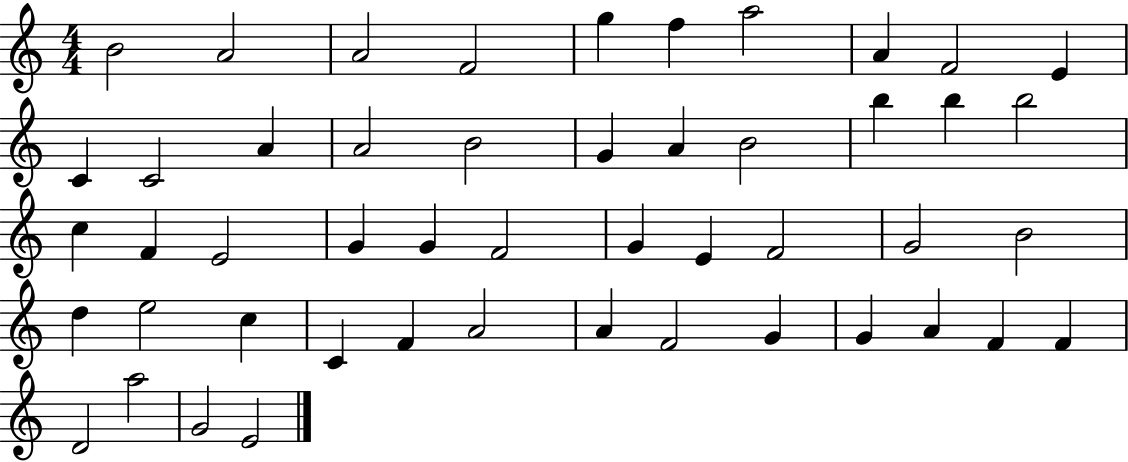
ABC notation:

X:1
T:
M:4/4
L:1/8
K:C
B4 A4 | A4 F4 | g2 f2 a4 | A2 F4 E2 |
C2 C4 A2 | A4 B4 | G2 A2 B4 | b2 b2 b4 |
c2 F2 E4 | G2 G2 F4 | G2 E2 F4 | G4 B4 |
d2 e4 c2 | C2 F2 A4 | A2 F4 G2 | G2 A2 F2 F2 |
D4 a4 | G4 E4 |]